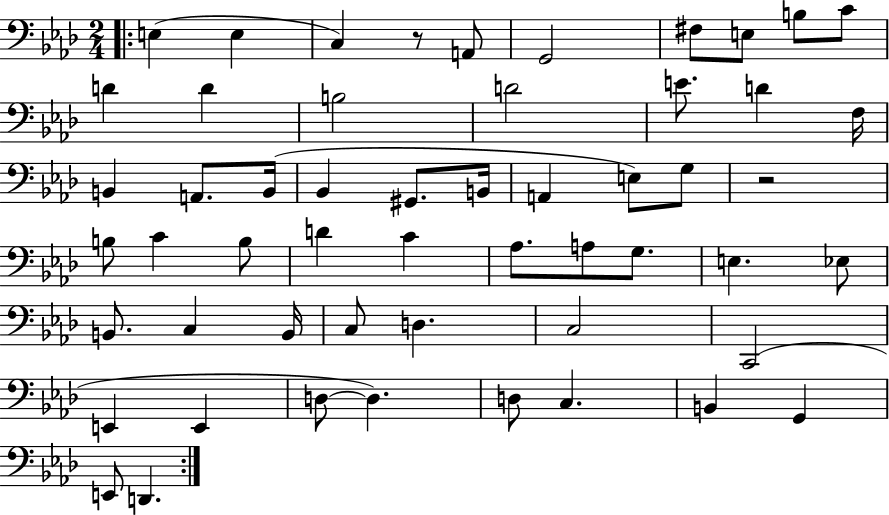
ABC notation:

X:1
T:
M:2/4
L:1/8
K:Ab clef=bass
|: (=E,2 =E,2 | C,2) z =A,, | G,,4 | ^F, =E, =B, C |
=D2 =D2 | =B,4 | =D4 | =E3/2 =D2 F,/2 |
=B,,2 =A,,3/2 (=B,,/2 | B,,2 ^G,,3/2 =B,,/2 | =A,,2 =E,) G, | z4 |
=B, C2 =B, | =D2 C2 | A,3/2 =A, G,3/2 | =E,3 _E, |
=B,,3/2 C,2 =B,,/2 | C, =D,3 | C,4 | (C,,4 |
=E,,2 =E,,2 | =D,- =D,3) | =D, C,3 | =B,,2 G,,2 |
=E,, =D,,3 :|